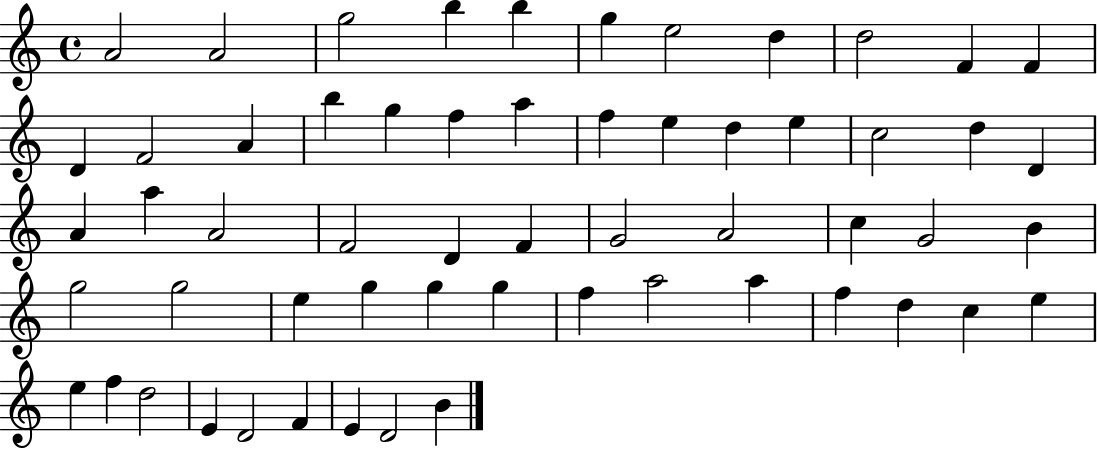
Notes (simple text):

A4/h A4/h G5/h B5/q B5/q G5/q E5/h D5/q D5/h F4/q F4/q D4/q F4/h A4/q B5/q G5/q F5/q A5/q F5/q E5/q D5/q E5/q C5/h D5/q D4/q A4/q A5/q A4/h F4/h D4/q F4/q G4/h A4/h C5/q G4/h B4/q G5/h G5/h E5/q G5/q G5/q G5/q F5/q A5/h A5/q F5/q D5/q C5/q E5/q E5/q F5/q D5/h E4/q D4/h F4/q E4/q D4/h B4/q